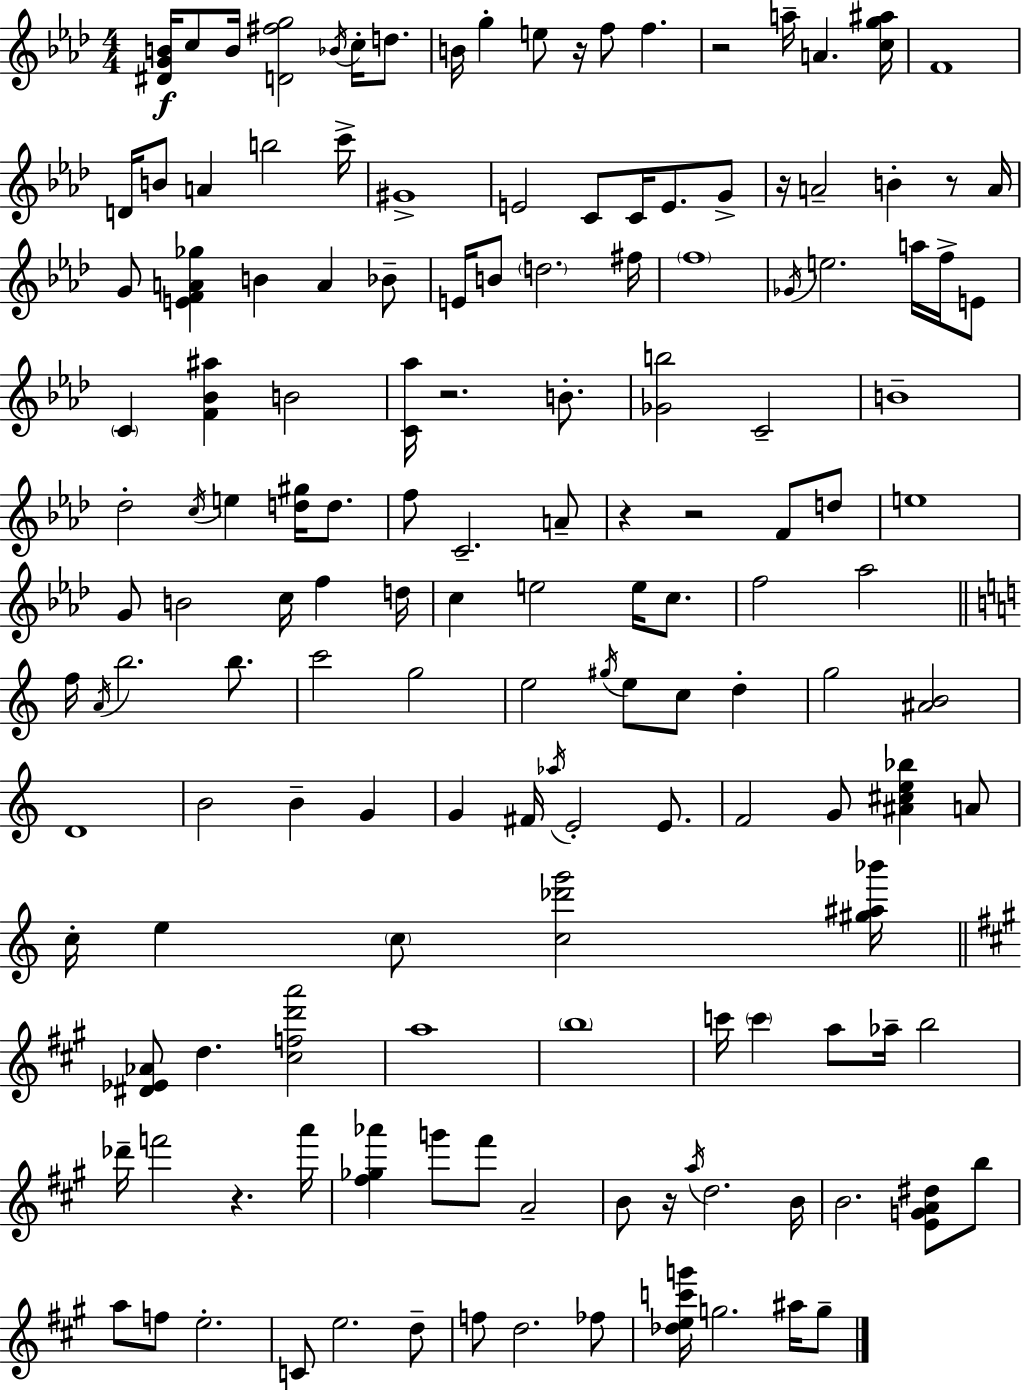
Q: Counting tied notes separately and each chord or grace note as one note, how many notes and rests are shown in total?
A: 152